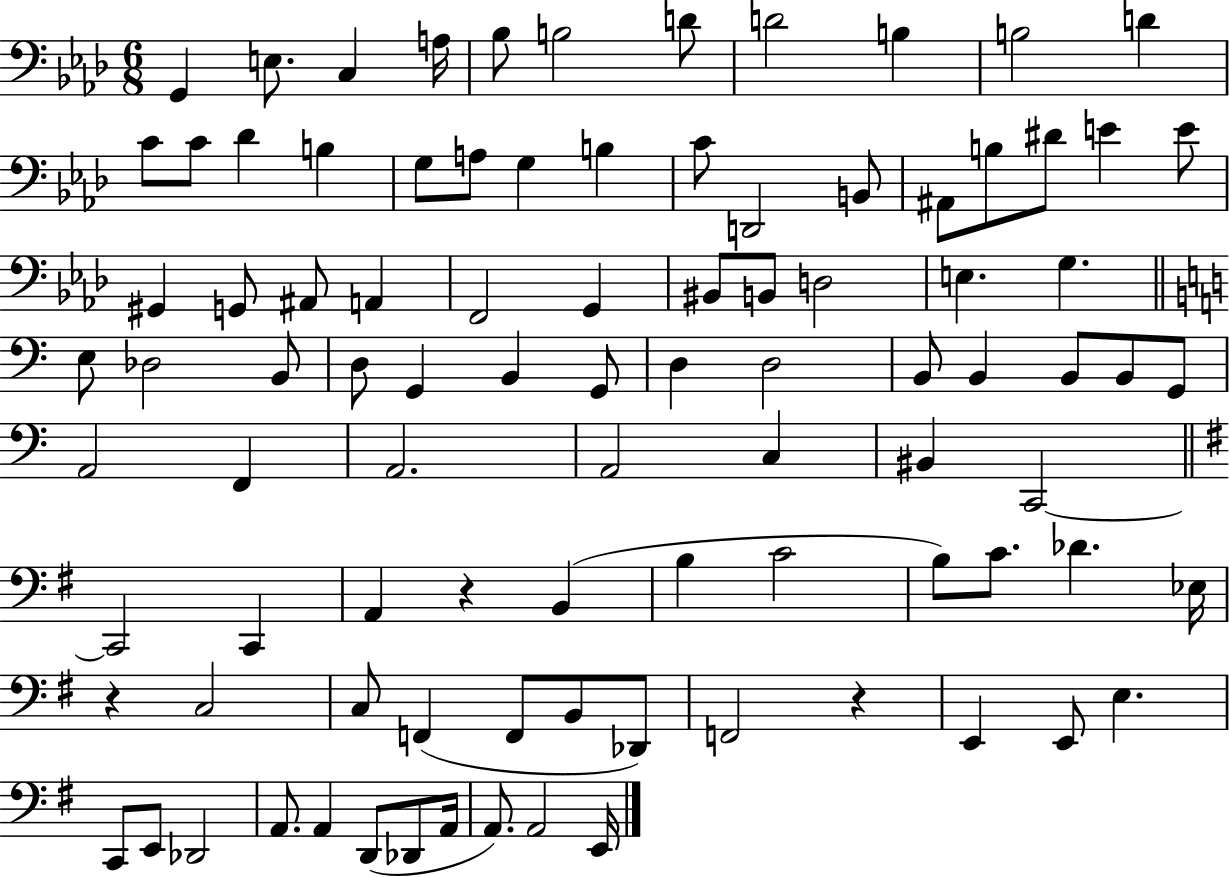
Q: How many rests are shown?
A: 3